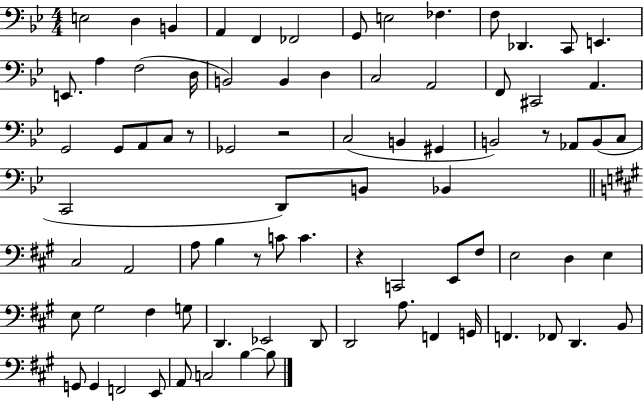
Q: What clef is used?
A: bass